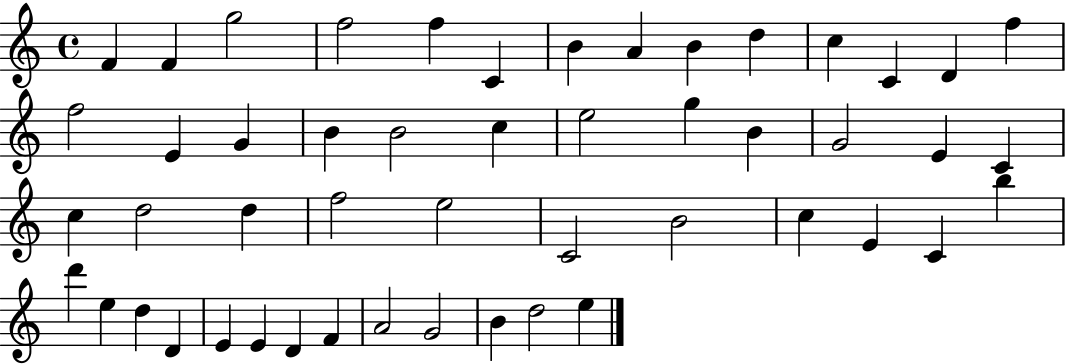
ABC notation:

X:1
T:
M:C
L:1/8
K:C
F2 F2 g4 | f4 f2 C2 | B2 A2 B2 d2 | c2 C2 D2 f2 |
f4 E2 G2 | B2 B4 c2 | e4 g2 B2 | G4 E2 C2 |
c2 d4 d2 | f4 e4 | C4 B4 | c2 E2 C2 b2 |
d'2 e2 d2 D2 | E2 E2 D2 F2 | A4 G4 | B2 d4 e2 |]